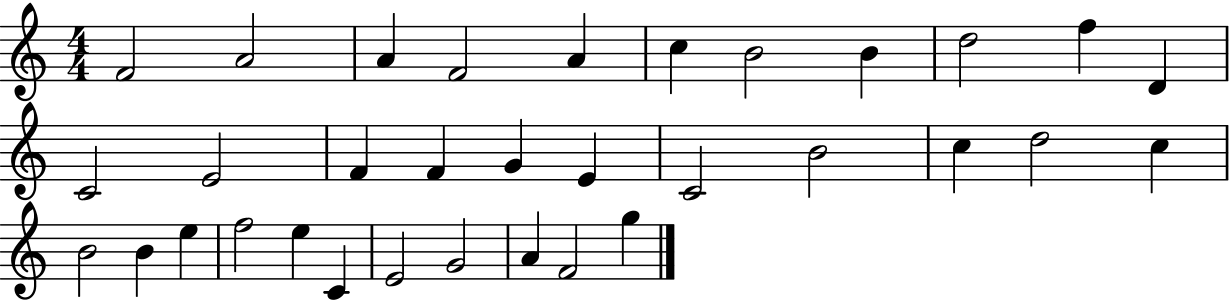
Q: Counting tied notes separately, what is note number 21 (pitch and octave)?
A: D5